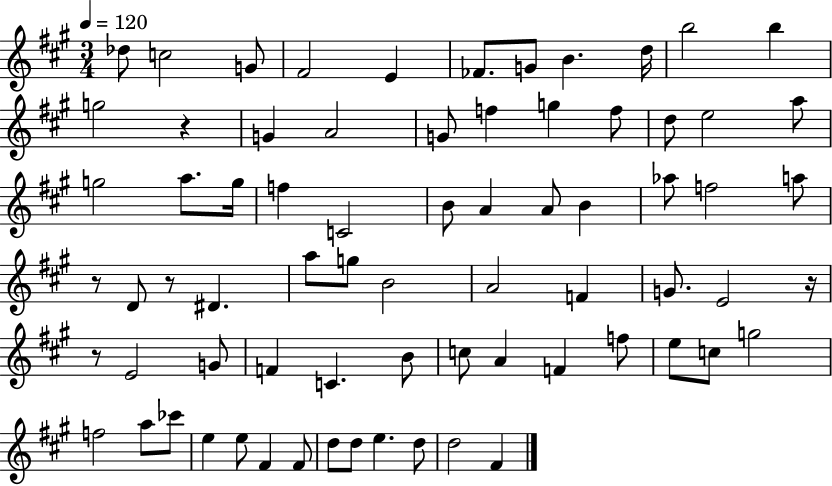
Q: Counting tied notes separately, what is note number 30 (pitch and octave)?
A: B4